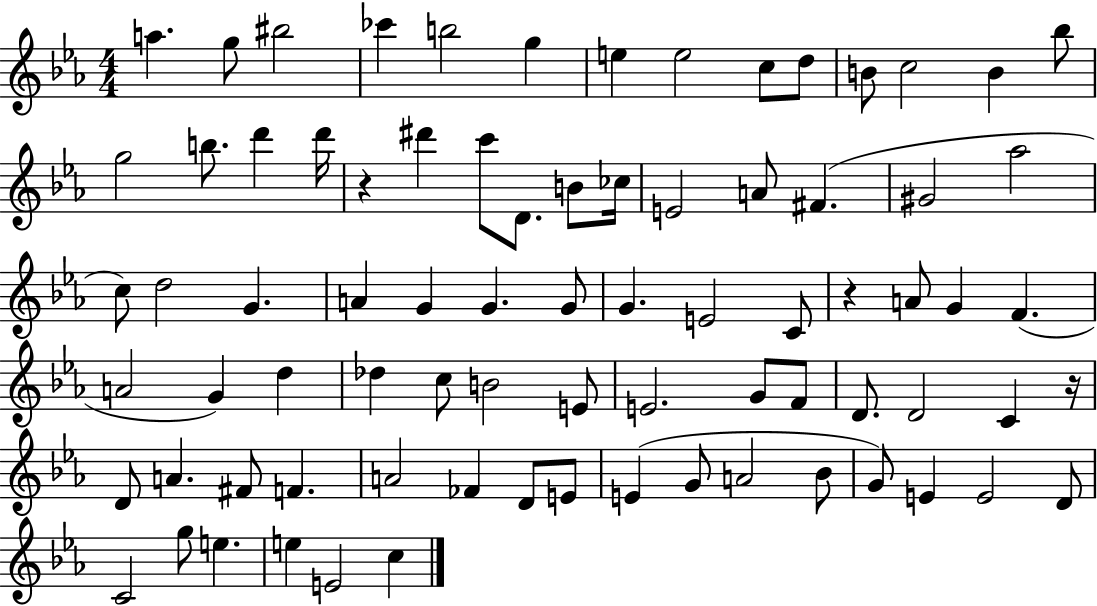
{
  \clef treble
  \numericTimeSignature
  \time 4/4
  \key ees \major
  a''4. g''8 bis''2 | ces'''4 b''2 g''4 | e''4 e''2 c''8 d''8 | b'8 c''2 b'4 bes''8 | \break g''2 b''8. d'''4 d'''16 | r4 dis'''4 c'''8 d'8. b'8 ces''16 | e'2 a'8 fis'4.( | gis'2 aes''2 | \break c''8) d''2 g'4. | a'4 g'4 g'4. g'8 | g'4. e'2 c'8 | r4 a'8 g'4 f'4.( | \break a'2 g'4) d''4 | des''4 c''8 b'2 e'8 | e'2. g'8 f'8 | d'8. d'2 c'4 r16 | \break d'8 a'4. fis'8 f'4. | a'2 fes'4 d'8 e'8 | e'4( g'8 a'2 bes'8 | g'8) e'4 e'2 d'8 | \break c'2 g''8 e''4. | e''4 e'2 c''4 | \bar "|."
}